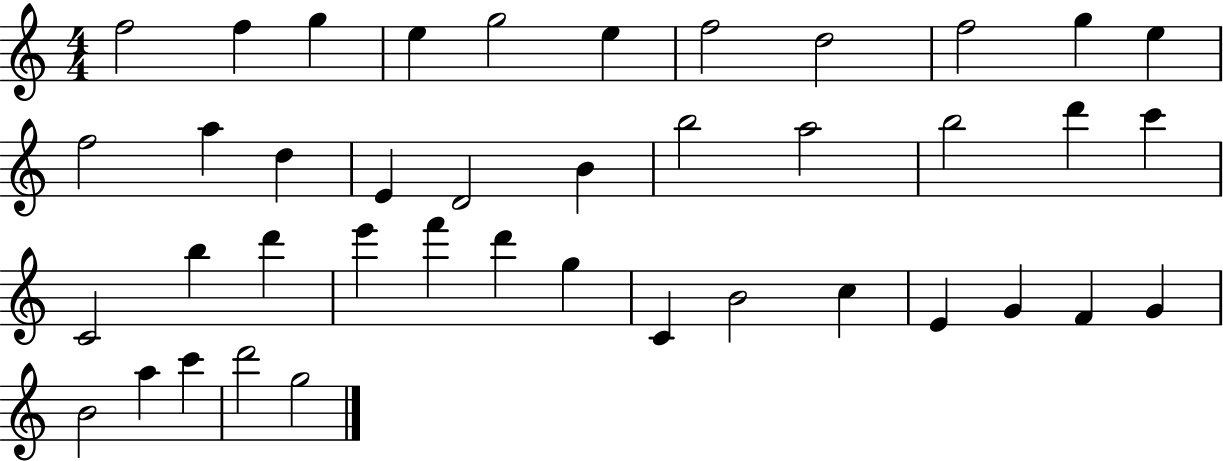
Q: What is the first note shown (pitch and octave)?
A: F5